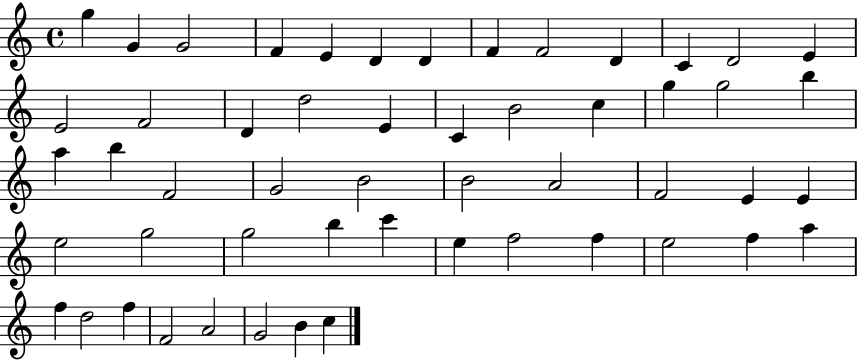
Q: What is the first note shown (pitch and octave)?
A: G5